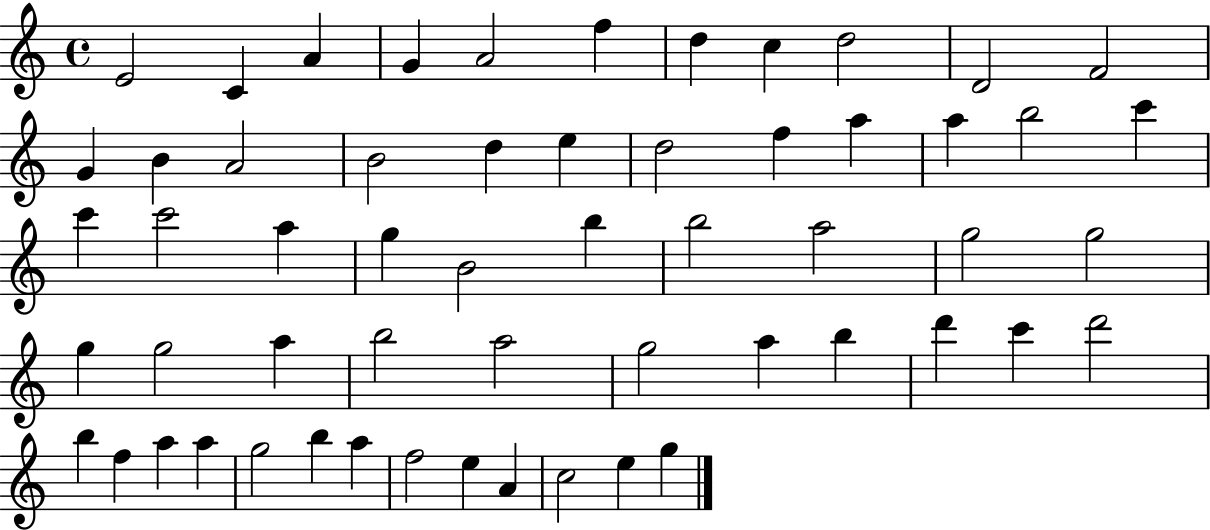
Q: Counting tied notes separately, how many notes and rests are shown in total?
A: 57